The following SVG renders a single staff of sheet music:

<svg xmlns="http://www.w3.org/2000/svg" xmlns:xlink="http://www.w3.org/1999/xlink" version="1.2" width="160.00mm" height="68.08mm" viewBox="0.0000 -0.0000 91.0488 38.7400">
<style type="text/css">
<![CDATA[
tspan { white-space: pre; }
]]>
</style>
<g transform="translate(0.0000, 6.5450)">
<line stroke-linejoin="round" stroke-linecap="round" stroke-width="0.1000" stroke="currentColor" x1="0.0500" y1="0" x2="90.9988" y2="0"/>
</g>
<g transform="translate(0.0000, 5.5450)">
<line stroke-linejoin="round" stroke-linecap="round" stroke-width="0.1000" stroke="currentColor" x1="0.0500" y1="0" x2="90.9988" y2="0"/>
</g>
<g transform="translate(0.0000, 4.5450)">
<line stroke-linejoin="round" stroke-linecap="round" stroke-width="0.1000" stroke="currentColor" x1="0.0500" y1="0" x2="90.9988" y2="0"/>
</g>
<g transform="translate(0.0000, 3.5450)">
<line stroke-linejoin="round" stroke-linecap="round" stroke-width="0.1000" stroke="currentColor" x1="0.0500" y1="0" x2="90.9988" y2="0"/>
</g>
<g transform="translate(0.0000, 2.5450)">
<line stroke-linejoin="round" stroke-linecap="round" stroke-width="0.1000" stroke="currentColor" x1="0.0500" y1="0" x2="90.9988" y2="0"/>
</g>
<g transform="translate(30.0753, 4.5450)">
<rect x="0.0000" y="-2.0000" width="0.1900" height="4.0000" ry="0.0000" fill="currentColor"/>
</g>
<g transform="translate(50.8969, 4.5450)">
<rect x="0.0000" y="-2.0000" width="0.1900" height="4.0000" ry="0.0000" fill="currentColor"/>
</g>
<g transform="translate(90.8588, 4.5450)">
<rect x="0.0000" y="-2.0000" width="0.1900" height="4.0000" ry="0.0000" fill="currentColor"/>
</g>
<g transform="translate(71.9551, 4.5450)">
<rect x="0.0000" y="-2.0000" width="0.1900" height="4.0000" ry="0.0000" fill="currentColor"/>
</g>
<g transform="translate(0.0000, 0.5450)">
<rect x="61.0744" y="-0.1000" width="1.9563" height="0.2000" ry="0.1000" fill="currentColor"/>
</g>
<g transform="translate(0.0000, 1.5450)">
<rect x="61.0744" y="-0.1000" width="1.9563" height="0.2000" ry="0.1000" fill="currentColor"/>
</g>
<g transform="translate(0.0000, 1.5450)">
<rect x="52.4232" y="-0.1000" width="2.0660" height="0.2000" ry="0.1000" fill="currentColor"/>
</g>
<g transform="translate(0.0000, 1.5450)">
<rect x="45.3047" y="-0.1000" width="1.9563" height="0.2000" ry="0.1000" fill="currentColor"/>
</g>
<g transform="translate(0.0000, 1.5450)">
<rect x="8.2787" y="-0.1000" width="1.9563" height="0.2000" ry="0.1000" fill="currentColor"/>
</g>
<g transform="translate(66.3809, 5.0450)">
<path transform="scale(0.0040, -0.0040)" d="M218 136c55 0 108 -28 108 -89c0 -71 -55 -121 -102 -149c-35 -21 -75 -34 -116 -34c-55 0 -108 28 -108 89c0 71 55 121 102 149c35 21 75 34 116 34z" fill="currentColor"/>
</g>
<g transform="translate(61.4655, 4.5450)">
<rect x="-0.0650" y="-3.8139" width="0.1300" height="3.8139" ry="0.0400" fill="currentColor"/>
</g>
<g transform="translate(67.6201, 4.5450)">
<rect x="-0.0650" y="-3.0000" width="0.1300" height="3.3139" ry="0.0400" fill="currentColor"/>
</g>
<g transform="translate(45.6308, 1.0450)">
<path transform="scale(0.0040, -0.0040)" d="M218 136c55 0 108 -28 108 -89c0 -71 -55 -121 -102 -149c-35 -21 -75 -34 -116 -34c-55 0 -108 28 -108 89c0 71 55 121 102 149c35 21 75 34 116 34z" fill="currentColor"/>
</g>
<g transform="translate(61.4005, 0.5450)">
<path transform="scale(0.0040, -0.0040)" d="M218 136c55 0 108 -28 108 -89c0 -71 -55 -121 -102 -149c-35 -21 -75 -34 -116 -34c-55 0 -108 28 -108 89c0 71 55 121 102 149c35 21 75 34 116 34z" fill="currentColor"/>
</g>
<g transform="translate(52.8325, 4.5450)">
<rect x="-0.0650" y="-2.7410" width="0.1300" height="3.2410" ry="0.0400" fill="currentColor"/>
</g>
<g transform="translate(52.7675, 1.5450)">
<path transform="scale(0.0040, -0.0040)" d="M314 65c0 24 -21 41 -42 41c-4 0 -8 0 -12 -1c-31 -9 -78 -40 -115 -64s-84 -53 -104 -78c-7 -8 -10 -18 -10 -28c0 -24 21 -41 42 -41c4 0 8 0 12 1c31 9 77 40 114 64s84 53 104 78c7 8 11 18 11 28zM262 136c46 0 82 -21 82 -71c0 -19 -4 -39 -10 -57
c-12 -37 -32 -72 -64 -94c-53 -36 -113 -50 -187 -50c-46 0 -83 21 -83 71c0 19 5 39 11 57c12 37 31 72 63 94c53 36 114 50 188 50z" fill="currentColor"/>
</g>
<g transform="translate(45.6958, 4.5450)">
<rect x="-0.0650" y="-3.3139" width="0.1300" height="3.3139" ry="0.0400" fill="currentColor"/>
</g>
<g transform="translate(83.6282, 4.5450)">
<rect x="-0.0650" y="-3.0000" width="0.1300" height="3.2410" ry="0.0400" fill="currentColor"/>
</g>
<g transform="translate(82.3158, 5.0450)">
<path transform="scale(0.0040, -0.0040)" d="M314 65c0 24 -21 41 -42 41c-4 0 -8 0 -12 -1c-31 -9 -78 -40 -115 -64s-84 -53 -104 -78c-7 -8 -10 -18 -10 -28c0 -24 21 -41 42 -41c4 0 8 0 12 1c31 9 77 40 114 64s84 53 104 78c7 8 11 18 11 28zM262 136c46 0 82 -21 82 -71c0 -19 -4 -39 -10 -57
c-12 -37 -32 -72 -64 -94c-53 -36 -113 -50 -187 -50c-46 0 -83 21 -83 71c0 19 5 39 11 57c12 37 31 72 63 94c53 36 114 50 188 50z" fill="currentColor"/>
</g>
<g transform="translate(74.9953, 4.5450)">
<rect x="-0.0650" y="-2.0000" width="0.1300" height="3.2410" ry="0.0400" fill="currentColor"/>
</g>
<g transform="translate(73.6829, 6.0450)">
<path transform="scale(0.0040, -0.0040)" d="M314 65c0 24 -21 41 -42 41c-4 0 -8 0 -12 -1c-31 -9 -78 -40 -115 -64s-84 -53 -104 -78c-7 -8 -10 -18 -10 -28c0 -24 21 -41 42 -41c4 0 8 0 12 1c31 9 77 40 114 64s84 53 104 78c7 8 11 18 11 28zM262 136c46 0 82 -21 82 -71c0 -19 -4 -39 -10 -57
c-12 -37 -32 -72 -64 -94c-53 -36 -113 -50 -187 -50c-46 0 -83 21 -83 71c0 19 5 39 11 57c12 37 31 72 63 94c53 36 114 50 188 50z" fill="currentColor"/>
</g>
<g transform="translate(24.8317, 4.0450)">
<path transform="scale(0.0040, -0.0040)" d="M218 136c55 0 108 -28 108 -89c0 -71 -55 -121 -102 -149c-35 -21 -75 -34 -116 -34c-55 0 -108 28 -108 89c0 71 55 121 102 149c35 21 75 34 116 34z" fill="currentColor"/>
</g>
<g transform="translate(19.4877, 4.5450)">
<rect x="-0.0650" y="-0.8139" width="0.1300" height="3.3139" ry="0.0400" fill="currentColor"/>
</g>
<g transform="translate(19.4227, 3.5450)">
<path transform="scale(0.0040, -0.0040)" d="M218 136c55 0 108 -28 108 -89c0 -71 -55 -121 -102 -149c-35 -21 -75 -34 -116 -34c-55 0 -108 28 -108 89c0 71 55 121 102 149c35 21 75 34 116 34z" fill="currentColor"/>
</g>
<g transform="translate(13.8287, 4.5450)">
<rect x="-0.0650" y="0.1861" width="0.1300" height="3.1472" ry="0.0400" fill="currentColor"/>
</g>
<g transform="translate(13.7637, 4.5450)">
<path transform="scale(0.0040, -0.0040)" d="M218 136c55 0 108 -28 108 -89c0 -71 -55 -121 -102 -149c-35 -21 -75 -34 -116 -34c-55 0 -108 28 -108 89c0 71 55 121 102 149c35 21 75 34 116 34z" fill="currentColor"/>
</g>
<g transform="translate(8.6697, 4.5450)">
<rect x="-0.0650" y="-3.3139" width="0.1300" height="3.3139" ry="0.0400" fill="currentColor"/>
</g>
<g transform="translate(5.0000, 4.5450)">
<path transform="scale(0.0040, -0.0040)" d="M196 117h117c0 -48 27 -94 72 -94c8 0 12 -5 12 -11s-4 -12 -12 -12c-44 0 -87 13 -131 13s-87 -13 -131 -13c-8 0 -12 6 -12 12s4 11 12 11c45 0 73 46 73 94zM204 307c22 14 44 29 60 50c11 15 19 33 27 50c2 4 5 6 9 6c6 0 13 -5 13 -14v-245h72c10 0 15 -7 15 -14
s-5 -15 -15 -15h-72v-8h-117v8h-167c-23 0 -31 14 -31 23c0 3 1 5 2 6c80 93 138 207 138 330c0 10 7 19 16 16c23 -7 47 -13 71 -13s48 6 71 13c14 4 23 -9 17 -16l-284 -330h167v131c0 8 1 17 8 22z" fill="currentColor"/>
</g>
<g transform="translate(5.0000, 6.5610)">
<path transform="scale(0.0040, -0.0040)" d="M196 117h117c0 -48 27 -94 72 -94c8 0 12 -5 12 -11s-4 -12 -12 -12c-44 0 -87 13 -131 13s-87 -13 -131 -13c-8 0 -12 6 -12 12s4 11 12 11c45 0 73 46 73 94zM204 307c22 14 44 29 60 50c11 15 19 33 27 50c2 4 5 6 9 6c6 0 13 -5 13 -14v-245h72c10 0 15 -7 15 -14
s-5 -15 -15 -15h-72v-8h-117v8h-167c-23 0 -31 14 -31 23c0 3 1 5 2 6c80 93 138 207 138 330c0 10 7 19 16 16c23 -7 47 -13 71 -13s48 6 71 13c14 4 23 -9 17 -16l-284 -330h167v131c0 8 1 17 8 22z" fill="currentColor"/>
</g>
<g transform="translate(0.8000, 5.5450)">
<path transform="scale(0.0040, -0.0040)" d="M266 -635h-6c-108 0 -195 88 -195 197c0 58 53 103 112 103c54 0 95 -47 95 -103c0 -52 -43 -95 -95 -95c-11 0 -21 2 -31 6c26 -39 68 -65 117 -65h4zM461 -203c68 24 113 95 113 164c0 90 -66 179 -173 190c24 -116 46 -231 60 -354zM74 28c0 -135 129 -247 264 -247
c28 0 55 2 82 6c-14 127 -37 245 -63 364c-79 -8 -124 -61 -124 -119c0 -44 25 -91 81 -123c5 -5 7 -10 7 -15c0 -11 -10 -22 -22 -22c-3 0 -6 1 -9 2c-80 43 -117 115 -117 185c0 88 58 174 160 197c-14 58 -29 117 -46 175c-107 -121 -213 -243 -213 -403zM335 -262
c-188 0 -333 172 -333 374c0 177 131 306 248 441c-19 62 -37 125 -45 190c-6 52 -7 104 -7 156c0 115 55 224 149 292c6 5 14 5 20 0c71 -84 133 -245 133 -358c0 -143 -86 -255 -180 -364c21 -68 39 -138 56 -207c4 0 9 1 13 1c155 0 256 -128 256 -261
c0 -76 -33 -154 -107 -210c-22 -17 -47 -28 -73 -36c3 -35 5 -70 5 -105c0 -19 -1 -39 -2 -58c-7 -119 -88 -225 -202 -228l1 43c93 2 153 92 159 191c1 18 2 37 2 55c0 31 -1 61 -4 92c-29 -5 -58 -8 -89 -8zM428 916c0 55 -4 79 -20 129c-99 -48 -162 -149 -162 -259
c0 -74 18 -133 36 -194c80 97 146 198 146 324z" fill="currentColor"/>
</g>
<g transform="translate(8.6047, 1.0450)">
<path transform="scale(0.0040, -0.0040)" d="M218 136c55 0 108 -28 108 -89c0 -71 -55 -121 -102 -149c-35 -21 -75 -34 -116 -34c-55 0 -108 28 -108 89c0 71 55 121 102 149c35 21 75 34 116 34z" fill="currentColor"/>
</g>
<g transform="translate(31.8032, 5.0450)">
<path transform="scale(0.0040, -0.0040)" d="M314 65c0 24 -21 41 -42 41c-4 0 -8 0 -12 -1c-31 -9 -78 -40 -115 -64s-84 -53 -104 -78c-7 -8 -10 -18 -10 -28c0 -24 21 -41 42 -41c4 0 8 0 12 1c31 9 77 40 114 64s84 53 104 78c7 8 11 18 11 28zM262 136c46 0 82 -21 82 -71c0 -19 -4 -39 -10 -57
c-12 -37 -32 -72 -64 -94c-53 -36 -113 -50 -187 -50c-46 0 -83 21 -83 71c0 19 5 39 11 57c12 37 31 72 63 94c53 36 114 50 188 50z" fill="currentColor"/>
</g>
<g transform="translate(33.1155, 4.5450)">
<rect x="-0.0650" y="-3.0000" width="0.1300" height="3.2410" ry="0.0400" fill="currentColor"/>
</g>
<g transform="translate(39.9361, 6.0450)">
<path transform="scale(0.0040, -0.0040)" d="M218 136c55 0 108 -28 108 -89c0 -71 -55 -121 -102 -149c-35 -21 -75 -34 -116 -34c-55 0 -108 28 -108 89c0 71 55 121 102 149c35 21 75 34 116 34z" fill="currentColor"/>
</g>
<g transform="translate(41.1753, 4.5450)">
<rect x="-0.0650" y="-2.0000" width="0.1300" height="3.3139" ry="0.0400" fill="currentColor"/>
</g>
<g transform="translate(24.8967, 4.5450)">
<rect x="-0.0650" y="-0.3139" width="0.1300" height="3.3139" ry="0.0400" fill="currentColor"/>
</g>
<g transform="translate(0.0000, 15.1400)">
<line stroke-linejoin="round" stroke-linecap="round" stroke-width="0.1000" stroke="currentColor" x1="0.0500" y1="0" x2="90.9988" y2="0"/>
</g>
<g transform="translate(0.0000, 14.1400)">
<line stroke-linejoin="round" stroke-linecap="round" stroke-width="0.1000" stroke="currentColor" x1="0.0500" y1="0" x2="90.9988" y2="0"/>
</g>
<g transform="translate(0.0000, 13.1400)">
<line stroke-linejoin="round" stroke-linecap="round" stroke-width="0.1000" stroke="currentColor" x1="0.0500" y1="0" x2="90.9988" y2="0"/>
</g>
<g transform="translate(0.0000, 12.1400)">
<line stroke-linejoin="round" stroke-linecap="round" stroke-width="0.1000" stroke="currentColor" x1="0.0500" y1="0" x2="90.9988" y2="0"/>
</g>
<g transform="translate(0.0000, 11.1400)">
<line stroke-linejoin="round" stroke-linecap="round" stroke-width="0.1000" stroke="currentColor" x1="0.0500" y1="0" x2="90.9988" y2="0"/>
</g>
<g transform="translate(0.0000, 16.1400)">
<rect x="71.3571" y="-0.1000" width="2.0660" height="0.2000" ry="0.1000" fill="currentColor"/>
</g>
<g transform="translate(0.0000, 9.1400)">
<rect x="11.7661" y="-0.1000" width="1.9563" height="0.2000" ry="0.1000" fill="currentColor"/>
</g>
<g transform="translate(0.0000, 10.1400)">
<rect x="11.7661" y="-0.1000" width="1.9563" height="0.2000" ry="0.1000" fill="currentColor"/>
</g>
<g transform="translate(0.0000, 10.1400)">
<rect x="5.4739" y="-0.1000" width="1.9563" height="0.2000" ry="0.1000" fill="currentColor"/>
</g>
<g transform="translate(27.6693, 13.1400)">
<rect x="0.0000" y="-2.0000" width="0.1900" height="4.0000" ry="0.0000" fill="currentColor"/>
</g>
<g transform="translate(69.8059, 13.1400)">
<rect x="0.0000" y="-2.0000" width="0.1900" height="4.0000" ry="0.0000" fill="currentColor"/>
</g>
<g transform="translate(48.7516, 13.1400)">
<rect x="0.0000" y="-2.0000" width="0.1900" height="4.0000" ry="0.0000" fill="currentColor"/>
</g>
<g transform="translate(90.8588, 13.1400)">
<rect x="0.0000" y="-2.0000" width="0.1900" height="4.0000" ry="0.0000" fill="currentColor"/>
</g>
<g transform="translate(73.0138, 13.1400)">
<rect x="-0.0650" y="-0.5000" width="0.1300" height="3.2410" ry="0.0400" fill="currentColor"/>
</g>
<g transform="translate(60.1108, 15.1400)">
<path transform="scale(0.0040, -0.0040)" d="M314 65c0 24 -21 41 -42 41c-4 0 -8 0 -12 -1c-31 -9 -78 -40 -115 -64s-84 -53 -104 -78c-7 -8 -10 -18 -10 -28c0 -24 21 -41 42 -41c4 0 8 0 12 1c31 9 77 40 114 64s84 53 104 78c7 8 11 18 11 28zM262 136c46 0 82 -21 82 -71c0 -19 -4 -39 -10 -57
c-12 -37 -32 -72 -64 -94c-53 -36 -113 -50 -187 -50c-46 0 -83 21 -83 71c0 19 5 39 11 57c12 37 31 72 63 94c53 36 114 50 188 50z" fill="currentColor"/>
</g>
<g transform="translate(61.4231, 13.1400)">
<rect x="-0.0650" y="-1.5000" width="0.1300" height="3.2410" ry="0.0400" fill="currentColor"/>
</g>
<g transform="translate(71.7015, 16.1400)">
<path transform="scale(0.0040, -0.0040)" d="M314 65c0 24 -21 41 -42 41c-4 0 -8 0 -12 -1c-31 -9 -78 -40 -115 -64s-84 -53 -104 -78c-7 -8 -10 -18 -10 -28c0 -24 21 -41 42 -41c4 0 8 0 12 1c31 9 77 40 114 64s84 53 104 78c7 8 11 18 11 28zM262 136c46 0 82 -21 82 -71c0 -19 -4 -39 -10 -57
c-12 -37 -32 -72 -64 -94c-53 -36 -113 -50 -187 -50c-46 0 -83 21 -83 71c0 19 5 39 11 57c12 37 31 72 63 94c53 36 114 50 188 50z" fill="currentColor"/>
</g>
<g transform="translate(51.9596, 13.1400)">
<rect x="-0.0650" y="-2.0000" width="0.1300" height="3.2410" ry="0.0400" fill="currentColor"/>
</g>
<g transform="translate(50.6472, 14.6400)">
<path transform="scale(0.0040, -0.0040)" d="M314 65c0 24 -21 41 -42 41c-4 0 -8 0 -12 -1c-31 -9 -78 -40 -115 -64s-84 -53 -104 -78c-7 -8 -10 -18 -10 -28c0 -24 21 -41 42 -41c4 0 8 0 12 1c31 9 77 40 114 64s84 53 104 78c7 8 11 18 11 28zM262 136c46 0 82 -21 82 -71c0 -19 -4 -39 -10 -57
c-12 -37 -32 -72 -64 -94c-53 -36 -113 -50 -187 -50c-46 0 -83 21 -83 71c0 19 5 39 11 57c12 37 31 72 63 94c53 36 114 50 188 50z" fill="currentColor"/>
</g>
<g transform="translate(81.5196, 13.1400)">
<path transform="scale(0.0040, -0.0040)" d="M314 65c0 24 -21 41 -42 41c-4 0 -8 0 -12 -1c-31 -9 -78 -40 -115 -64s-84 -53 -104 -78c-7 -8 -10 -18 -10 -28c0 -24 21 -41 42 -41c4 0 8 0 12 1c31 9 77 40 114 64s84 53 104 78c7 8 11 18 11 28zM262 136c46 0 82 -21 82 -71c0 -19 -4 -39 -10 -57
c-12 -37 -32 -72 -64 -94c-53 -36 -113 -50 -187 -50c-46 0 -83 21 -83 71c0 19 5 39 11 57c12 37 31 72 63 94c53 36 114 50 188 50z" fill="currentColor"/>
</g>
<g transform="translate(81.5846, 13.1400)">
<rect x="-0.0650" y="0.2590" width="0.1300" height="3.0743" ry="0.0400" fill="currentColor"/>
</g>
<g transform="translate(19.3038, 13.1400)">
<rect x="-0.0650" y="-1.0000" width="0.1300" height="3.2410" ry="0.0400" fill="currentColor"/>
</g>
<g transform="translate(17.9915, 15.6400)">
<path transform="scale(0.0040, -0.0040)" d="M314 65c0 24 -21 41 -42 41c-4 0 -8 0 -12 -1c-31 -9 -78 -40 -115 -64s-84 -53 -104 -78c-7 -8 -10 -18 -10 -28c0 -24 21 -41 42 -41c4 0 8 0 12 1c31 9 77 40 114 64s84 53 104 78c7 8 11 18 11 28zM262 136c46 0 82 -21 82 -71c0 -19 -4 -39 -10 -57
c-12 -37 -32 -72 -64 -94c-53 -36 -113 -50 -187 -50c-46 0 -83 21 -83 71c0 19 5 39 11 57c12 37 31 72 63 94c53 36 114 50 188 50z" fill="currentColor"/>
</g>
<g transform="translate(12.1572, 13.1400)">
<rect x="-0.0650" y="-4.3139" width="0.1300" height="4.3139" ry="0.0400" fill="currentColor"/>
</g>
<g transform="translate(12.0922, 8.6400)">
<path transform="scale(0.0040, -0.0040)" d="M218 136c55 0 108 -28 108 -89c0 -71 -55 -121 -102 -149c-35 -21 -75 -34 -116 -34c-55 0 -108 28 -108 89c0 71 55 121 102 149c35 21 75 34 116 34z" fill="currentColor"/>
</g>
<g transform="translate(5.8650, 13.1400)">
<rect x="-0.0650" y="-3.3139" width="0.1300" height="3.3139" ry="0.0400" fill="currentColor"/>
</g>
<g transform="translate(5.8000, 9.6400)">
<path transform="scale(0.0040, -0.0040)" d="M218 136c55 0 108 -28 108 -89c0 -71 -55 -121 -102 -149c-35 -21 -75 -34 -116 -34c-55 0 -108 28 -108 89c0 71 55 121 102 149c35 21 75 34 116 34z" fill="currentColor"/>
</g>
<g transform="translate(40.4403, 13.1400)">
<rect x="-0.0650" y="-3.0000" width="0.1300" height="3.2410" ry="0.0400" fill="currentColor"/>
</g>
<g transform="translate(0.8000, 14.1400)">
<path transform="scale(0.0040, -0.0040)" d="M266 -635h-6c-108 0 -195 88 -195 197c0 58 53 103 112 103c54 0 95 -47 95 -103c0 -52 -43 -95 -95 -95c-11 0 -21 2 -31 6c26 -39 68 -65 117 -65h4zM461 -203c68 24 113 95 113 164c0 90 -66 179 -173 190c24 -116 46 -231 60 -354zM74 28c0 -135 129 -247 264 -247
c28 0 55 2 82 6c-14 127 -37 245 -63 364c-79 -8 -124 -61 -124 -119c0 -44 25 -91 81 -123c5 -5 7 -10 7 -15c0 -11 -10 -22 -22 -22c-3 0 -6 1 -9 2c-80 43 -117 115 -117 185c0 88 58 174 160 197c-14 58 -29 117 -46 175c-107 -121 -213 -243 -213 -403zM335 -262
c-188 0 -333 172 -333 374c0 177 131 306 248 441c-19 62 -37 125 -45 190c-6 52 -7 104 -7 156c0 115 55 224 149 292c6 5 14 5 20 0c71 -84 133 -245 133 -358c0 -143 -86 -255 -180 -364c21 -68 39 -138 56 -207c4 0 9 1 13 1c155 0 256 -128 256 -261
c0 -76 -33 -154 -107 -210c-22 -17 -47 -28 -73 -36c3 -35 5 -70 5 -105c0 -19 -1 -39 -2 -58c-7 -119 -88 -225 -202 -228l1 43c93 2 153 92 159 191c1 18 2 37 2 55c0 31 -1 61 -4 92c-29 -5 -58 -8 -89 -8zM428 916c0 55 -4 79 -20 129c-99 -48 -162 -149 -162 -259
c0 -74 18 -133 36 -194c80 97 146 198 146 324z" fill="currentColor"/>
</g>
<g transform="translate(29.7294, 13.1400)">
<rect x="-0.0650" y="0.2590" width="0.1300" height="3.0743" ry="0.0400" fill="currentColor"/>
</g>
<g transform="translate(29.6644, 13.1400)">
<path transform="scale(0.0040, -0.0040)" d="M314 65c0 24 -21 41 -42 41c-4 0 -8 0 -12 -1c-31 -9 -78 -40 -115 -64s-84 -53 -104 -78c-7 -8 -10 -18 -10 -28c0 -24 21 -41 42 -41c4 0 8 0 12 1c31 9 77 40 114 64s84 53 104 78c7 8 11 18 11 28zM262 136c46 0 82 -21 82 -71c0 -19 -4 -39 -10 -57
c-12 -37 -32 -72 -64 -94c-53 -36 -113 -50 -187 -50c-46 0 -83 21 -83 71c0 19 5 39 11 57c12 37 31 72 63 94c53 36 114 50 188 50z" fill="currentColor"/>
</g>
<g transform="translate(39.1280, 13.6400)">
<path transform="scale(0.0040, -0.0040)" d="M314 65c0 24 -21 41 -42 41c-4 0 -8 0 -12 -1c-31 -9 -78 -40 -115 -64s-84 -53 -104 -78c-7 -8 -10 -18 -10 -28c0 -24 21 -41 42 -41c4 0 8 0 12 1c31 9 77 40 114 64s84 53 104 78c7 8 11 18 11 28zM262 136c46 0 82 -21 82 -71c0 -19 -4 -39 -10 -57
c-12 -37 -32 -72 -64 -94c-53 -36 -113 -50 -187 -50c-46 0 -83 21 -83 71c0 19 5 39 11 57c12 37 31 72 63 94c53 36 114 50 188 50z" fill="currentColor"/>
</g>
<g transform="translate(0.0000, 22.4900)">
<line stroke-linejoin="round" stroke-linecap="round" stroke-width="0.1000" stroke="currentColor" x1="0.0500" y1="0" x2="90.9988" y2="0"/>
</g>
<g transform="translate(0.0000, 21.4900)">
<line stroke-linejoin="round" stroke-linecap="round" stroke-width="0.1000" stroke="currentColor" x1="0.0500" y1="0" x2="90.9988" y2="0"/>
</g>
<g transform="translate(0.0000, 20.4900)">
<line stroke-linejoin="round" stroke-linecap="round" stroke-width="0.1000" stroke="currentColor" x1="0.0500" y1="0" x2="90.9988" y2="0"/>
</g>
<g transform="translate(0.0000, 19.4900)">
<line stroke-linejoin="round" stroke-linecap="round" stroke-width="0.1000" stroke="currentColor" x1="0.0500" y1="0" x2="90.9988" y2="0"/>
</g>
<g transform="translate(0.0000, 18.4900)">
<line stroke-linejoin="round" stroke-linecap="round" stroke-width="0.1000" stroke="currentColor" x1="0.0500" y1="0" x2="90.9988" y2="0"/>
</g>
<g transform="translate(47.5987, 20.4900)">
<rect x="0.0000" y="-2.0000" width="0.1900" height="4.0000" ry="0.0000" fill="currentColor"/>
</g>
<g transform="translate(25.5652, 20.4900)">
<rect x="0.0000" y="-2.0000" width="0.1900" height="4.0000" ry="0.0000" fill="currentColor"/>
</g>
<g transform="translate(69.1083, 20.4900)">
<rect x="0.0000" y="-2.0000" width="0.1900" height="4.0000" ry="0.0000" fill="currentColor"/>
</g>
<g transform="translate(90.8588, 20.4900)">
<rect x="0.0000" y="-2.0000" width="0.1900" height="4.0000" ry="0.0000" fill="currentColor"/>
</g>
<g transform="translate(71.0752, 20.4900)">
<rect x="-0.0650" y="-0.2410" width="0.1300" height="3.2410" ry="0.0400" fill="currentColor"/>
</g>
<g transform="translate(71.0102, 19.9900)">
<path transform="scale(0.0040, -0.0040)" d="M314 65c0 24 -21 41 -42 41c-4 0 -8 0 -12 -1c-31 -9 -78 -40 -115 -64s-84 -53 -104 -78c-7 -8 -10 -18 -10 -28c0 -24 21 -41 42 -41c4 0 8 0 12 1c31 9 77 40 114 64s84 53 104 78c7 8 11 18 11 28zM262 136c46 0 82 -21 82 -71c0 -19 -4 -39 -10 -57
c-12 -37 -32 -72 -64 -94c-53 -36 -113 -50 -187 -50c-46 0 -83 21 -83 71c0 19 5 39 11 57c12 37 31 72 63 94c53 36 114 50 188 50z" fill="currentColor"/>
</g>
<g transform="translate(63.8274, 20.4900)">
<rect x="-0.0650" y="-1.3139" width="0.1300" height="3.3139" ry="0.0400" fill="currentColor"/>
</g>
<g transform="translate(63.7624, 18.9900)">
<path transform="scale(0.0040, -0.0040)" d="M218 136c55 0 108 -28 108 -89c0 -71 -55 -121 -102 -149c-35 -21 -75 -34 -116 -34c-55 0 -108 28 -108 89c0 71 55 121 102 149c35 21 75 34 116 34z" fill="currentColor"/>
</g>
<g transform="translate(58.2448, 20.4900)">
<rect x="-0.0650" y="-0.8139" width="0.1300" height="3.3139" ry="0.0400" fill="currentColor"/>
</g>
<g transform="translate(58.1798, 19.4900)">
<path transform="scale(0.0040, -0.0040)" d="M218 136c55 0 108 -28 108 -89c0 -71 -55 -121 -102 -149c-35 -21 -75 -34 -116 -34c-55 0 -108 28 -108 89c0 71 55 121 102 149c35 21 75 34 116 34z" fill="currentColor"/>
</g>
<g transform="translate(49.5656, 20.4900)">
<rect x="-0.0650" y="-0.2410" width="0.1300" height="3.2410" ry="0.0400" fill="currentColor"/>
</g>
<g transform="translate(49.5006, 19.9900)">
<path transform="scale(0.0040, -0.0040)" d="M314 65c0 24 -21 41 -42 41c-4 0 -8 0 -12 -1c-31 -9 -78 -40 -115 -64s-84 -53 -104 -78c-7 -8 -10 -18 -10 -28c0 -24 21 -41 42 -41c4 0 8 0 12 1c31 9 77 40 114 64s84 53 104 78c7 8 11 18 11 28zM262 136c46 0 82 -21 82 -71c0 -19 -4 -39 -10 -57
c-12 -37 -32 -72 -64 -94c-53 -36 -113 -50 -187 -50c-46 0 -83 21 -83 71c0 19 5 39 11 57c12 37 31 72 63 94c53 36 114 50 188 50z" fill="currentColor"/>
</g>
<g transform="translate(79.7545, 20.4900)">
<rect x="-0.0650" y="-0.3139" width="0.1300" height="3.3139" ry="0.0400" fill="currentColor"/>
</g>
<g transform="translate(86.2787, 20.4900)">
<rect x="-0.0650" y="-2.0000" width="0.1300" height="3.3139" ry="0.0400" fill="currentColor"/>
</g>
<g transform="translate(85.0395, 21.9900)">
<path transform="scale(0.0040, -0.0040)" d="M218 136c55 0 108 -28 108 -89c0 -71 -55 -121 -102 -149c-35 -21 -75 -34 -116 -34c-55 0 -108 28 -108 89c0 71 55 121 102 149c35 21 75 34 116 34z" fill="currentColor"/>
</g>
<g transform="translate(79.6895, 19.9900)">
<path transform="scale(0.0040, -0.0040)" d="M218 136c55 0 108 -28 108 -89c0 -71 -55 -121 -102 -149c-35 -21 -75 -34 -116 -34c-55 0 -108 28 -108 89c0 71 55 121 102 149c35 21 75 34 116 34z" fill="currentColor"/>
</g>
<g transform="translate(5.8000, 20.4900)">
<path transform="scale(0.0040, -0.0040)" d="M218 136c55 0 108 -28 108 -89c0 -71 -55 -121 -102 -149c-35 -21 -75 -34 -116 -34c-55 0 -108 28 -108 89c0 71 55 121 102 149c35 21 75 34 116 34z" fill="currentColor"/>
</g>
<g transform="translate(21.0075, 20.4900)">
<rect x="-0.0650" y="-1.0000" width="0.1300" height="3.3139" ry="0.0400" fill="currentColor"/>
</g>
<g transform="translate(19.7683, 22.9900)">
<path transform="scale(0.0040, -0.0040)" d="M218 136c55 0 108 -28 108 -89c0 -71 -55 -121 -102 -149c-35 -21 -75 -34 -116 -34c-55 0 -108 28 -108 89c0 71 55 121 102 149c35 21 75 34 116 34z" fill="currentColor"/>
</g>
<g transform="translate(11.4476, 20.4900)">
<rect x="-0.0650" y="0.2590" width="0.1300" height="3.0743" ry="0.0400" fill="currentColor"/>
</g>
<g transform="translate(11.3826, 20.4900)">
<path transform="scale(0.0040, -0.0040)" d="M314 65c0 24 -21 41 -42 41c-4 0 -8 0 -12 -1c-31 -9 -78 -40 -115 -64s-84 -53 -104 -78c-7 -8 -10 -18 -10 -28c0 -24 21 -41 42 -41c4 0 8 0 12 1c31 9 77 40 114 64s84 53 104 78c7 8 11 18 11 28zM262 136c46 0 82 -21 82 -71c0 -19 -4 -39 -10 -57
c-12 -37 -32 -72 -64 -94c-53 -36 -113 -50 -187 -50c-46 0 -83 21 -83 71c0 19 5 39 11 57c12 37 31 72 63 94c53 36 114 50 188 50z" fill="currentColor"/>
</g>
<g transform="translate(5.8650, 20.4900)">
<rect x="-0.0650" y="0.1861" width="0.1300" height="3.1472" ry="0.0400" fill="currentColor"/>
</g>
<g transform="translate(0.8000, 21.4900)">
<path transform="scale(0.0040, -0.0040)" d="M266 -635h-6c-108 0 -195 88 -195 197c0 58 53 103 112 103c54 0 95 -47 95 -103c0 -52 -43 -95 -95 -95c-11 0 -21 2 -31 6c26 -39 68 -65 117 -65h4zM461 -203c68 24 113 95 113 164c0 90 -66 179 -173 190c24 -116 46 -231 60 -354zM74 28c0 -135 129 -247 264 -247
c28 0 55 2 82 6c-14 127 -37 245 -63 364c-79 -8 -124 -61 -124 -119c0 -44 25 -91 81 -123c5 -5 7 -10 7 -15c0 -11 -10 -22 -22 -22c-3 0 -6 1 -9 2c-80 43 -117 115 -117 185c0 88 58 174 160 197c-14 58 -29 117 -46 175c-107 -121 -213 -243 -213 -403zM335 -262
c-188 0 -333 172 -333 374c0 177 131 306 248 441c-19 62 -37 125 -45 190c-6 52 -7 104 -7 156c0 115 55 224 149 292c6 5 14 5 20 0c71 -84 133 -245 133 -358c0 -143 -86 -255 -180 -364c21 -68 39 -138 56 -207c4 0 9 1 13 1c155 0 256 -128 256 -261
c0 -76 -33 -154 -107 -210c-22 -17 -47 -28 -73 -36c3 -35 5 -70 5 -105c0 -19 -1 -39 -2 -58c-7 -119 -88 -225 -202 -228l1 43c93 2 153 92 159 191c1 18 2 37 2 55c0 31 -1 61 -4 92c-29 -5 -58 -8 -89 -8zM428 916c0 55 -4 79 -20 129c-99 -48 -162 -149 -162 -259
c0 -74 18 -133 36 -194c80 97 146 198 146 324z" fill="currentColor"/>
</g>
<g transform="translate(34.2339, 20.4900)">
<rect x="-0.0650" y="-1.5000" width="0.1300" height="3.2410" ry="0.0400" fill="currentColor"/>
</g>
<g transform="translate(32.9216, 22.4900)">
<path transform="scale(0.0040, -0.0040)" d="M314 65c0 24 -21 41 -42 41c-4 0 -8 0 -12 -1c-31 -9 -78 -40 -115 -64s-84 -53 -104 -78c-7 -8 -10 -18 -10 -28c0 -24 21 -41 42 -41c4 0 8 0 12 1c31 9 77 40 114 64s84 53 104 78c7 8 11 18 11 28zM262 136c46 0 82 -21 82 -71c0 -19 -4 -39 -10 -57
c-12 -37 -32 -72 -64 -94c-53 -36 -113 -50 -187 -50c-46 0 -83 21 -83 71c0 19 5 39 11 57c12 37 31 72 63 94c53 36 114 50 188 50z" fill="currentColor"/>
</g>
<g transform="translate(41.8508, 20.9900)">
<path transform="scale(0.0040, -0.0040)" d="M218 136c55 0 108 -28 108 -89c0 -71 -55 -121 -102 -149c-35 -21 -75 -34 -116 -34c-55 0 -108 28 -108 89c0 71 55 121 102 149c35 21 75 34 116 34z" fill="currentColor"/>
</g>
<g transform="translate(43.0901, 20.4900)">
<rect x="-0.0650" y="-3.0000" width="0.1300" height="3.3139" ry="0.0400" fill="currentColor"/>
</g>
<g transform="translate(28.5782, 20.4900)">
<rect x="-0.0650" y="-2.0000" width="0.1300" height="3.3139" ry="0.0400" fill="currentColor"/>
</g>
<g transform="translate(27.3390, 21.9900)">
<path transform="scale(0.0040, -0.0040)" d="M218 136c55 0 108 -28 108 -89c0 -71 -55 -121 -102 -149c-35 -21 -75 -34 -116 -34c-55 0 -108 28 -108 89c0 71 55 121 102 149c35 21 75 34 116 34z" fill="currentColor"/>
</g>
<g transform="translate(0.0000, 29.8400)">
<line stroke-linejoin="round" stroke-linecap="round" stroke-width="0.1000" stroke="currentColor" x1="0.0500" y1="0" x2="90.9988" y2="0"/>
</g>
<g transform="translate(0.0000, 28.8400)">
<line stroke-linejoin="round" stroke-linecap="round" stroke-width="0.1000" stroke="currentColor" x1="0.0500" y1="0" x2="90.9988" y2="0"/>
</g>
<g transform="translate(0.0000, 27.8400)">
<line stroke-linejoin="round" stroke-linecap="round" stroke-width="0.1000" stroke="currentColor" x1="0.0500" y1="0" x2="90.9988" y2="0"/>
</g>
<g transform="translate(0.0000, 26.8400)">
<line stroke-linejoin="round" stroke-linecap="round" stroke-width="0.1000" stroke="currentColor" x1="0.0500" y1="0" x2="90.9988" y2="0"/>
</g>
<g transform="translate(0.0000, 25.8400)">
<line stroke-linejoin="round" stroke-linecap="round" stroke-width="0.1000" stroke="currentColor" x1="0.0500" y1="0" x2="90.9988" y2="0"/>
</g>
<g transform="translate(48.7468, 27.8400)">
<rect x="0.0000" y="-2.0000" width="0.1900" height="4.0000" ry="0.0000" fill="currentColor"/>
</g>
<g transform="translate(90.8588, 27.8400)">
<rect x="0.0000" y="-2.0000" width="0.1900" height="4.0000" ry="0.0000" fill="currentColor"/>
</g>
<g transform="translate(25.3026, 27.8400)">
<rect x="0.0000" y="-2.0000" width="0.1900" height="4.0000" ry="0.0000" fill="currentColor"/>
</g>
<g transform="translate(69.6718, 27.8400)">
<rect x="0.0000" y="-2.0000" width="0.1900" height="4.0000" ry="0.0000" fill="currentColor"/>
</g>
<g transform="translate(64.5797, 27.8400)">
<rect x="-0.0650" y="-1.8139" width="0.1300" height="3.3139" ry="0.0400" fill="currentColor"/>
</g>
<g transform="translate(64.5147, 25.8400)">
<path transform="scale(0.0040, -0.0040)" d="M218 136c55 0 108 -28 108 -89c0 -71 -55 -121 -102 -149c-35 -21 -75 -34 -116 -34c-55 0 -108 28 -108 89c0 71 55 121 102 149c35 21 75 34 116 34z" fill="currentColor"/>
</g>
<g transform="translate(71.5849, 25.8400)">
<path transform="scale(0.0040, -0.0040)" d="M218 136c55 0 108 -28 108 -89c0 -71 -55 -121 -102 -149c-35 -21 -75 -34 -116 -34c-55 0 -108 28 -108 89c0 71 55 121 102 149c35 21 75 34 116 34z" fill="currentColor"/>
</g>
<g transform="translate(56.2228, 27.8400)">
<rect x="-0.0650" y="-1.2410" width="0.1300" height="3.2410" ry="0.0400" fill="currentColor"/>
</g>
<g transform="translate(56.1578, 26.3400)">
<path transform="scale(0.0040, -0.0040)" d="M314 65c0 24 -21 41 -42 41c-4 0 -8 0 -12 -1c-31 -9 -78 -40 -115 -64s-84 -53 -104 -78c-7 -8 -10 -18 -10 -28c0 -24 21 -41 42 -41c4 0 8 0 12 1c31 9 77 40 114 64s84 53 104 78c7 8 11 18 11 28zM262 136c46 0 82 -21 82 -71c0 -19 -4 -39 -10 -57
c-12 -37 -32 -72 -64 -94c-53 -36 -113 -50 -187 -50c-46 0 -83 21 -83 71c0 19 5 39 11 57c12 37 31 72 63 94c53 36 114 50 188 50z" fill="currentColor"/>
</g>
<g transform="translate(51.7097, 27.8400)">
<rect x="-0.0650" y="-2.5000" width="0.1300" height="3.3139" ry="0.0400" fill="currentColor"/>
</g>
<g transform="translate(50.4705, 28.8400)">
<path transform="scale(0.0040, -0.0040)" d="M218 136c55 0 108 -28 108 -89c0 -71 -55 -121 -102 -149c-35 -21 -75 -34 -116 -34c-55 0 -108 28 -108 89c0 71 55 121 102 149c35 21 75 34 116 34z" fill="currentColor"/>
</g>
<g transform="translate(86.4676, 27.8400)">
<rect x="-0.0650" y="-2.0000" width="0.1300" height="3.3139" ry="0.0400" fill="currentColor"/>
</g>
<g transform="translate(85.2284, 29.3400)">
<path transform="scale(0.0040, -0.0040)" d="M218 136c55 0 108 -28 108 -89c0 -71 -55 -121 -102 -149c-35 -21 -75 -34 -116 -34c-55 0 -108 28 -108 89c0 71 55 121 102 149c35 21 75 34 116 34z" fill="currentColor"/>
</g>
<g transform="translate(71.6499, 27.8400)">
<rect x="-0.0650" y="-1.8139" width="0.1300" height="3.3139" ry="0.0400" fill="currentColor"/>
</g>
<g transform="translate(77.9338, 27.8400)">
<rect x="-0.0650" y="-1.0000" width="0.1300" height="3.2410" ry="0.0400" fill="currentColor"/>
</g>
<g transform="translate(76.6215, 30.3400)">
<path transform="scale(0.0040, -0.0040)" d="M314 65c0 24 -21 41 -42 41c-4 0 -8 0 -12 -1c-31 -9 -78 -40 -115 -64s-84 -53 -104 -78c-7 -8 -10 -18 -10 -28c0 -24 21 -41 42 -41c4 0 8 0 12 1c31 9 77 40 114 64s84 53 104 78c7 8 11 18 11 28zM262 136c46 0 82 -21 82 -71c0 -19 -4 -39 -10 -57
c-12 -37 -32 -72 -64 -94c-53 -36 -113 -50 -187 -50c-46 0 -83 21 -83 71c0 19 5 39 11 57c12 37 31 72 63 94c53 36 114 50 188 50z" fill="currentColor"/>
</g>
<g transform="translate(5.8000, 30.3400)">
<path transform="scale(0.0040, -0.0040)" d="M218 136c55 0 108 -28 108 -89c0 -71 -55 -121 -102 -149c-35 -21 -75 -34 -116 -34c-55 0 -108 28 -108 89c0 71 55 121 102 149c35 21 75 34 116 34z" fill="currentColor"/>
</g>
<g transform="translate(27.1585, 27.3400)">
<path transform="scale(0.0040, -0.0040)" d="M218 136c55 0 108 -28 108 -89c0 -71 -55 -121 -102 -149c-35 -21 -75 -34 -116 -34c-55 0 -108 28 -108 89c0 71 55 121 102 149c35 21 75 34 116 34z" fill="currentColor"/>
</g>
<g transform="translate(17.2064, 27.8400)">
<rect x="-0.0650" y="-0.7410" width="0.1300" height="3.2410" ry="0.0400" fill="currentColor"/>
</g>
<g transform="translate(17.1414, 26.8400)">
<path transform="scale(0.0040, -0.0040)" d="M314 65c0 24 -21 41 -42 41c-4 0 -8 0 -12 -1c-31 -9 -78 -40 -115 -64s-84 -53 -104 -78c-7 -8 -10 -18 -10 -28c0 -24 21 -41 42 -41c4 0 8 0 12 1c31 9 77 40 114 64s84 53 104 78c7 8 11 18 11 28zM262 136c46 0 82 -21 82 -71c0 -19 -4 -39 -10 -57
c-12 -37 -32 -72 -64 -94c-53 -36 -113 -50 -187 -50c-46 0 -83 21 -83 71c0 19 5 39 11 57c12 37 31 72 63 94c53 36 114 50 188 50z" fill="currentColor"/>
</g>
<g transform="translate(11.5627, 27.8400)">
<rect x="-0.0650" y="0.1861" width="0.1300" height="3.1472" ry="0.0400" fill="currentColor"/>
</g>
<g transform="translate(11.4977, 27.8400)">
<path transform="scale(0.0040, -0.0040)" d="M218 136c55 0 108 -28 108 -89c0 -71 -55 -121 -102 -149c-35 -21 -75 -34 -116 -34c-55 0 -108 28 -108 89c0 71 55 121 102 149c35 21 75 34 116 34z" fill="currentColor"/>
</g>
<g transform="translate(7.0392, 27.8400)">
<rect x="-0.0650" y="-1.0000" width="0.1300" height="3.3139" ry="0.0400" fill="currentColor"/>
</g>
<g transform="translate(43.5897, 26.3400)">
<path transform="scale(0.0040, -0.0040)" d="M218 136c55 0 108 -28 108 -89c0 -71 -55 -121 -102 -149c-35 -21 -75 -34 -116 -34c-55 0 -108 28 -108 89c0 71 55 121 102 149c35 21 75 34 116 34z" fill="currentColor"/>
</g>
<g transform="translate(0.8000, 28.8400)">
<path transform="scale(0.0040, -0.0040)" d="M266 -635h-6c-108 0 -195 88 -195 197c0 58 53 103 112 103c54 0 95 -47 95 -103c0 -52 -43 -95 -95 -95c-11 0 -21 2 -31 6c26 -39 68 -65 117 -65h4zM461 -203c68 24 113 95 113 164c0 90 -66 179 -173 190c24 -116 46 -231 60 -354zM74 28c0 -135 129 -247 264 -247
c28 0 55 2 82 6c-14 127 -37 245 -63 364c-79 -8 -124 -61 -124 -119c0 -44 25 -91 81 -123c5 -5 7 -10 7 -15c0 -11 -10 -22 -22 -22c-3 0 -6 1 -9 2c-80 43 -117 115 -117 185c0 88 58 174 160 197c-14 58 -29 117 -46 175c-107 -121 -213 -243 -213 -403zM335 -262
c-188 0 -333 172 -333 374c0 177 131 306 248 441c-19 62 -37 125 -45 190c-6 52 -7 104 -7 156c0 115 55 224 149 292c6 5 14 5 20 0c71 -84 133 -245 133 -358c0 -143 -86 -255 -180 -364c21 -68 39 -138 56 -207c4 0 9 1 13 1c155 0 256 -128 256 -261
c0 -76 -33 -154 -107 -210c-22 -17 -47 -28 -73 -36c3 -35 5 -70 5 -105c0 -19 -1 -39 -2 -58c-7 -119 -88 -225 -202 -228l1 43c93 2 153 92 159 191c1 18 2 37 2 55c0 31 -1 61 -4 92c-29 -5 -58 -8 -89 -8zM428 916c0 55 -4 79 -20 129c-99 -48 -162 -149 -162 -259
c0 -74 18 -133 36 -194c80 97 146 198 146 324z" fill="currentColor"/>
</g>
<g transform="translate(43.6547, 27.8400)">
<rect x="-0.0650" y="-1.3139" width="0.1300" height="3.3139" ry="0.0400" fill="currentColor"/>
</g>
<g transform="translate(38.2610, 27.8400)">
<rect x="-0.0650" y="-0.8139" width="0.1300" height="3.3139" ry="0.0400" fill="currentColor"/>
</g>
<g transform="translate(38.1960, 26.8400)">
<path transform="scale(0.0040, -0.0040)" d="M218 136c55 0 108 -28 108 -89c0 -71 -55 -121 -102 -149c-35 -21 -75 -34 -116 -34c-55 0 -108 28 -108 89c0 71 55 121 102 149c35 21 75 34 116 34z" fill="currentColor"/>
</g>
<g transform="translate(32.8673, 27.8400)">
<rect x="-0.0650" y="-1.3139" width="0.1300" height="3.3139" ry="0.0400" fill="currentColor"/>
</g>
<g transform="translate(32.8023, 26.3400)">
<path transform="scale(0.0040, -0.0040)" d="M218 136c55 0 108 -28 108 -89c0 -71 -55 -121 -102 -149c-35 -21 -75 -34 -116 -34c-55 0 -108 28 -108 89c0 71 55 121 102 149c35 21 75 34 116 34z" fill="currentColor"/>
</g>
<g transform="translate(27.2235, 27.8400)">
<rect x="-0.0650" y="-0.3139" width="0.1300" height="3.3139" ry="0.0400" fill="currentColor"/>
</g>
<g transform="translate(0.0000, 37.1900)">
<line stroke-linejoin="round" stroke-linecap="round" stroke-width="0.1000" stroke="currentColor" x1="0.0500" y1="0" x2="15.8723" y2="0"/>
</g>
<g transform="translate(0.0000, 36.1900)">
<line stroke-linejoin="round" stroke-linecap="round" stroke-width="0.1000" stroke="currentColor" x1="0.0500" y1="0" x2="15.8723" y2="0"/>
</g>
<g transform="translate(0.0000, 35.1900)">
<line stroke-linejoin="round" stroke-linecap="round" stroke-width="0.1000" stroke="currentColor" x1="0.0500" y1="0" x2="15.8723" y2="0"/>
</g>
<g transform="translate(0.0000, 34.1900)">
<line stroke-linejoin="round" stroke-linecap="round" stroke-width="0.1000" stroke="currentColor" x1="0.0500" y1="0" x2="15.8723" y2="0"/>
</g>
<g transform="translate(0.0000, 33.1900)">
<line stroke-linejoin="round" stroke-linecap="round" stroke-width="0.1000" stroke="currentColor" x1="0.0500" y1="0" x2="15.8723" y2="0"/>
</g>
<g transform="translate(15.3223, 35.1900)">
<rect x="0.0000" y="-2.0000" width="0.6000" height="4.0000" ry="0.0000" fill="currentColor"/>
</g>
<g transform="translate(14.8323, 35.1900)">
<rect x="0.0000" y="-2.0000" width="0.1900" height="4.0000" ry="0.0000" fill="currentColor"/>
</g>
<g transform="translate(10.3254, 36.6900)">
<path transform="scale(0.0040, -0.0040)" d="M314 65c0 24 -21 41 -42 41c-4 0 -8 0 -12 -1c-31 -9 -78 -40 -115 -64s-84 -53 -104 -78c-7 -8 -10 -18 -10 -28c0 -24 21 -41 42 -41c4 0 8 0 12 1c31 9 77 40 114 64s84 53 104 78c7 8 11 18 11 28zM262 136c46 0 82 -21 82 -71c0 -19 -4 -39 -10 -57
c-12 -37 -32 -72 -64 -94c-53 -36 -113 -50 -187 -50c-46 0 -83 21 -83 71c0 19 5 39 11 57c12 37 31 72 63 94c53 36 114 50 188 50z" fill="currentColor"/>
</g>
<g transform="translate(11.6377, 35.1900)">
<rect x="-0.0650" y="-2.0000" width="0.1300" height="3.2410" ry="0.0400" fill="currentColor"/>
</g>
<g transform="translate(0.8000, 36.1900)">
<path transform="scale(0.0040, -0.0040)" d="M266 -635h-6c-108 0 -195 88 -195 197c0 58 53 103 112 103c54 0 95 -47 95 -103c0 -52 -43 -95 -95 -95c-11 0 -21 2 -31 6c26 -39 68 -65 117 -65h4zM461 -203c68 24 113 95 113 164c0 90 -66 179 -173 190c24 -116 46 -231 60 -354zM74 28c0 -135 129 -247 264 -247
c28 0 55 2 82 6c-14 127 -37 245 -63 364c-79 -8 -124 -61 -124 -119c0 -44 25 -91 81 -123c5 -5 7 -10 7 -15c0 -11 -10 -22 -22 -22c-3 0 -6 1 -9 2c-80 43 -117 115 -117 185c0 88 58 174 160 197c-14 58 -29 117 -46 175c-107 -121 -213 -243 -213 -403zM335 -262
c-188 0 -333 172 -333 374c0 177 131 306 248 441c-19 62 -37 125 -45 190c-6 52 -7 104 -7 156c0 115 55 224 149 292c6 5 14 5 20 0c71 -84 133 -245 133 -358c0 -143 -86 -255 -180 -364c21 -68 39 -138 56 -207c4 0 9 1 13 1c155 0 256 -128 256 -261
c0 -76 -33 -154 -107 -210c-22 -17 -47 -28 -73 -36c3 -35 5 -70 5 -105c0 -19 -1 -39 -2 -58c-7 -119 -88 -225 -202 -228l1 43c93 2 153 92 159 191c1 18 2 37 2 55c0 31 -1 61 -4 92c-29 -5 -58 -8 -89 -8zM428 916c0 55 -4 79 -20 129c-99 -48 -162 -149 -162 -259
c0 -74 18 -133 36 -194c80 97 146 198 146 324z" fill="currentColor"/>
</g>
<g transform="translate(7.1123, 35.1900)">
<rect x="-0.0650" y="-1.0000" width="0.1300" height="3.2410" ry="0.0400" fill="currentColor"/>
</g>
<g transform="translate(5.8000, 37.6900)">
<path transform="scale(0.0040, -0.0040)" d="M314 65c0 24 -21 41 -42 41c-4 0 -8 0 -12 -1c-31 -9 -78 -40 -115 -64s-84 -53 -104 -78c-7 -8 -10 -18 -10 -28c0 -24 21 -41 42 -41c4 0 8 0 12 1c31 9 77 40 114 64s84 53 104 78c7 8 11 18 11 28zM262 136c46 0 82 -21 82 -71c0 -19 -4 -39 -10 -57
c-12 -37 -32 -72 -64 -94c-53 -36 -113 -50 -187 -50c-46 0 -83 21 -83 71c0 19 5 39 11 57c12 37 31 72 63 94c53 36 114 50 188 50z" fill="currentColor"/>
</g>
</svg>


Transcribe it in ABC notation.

X:1
T:
M:4/4
L:1/8
K:C
b2 B2 d2 c2 | A4 F2 b2 | a4 c'2 A2 | F4 A4 |
b2 d'2 D4 | B4 A4 | F4 E4 | C4 B4 |
B2 B4 D2 | F2 E4 A2 | c4 d2 e2 | c4 c2 F2 |
D2 B2 d4 | c2 e2 d2 e2 | G2 e4 f2 | f2 D4 F2 |
D4 F4 |]